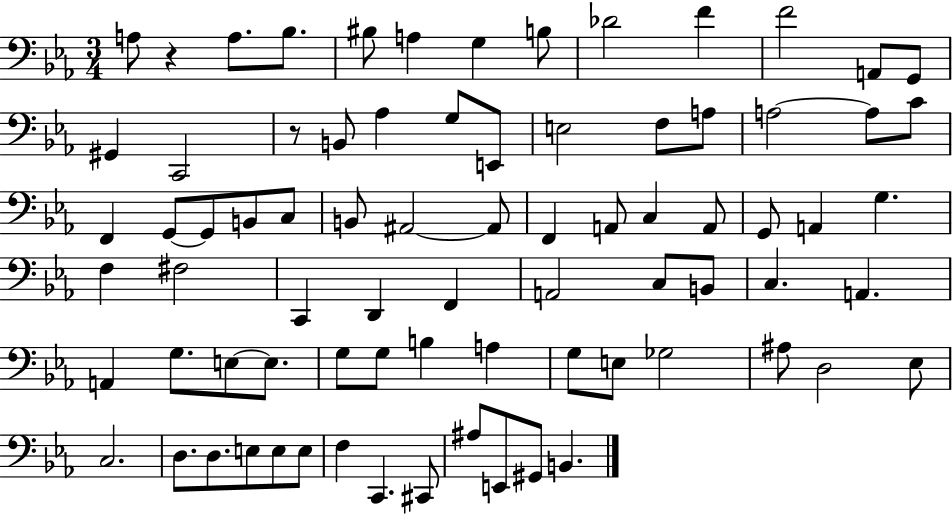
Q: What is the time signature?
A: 3/4